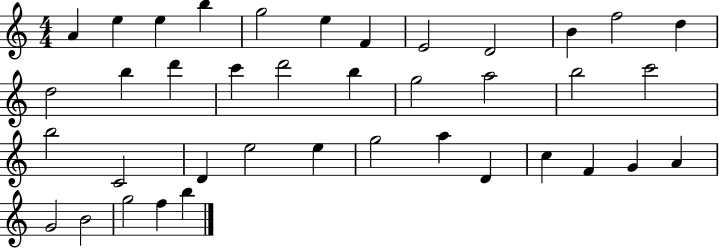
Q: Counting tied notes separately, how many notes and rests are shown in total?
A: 39